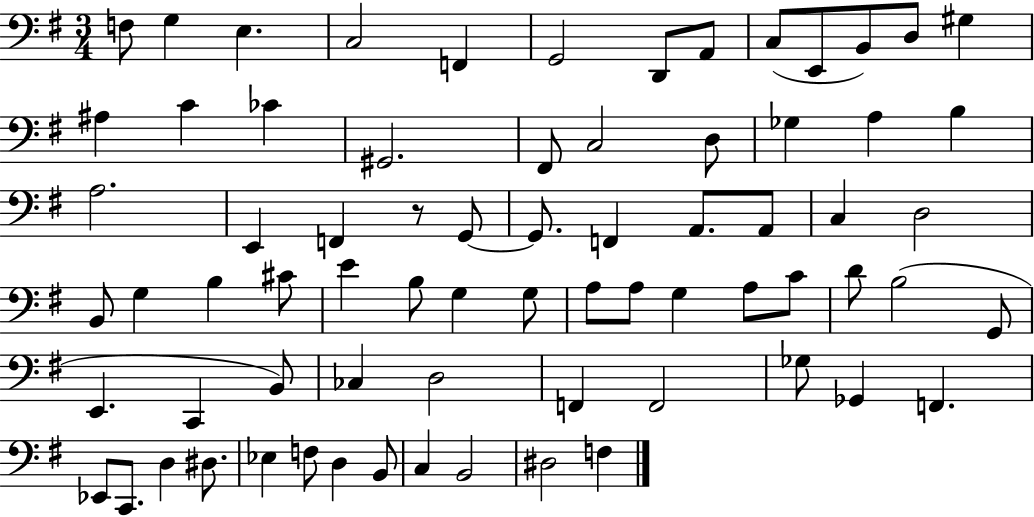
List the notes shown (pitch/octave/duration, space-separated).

F3/e G3/q E3/q. C3/h F2/q G2/h D2/e A2/e C3/e E2/e B2/e D3/e G#3/q A#3/q C4/q Cb4/q G#2/h. F#2/e C3/h D3/e Gb3/q A3/q B3/q A3/h. E2/q F2/q R/e G2/e G2/e. F2/q A2/e. A2/e C3/q D3/h B2/e G3/q B3/q C#4/e E4/q B3/e G3/q G3/e A3/e A3/e G3/q A3/e C4/e D4/e B3/h G2/e E2/q. C2/q B2/e Cb3/q D3/h F2/q F2/h Gb3/e Gb2/q F2/q. Eb2/e C2/e. D3/q D#3/e. Eb3/q F3/e D3/q B2/e C3/q B2/h D#3/h F3/q